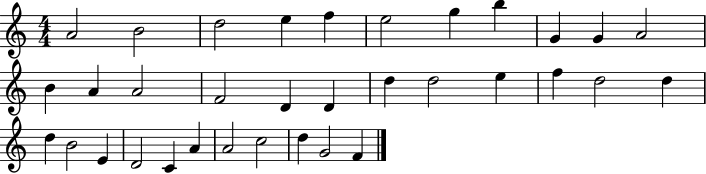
X:1
T:
M:4/4
L:1/8
K:C
A4 B4 | d4 e2 f2 | e4 g2 b2 | G2 G2 A4 |
B2 A2 A4 | F4 D2 D2 | d2 d4 e2 | f2 d4 d2 |
d2 B4 E2 | D4 C2 A2 | A4 c4 | d2 G4 F2 |]